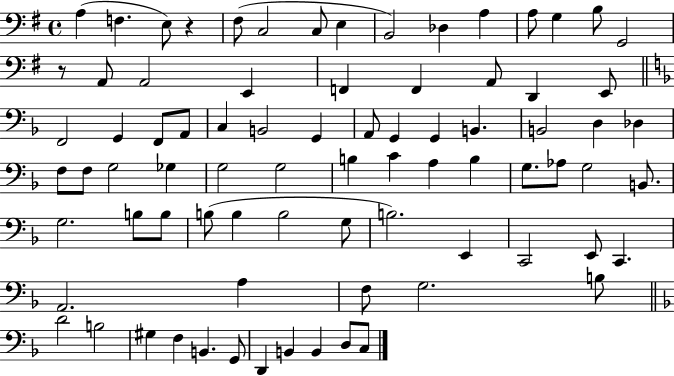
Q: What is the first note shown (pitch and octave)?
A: A3